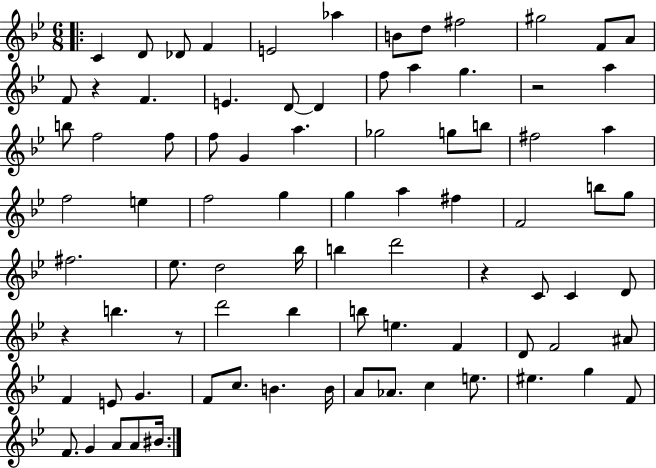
X:1
T:
M:6/8
L:1/8
K:Bb
|: C2 D _D F2 | =E4 _a2 | =B d ^f4 | ^g4 F A |
F z2 F3 | =E3 D- D2 | f a2 g3 | z4 a2 |
=b f4 f | f G2 a3 | _g4 =g =b | ^f4 a2 |
f4 =e2 | f4 g2 | g2 a2 ^f2 | F4 =b g |
^f6 | e3/2 d4 b/2 | =b2 d'4 | z2 C C2 D |
z2 =b3 z | d'4 b2 | =b =e3 F2 | D F4 ^A |
F2 =E G3 | F c3/2 =B3 =B/2 | A _A3/2 c2 =e3/2 | ^e3 g2 F |
F3/2 G2 A A ^B/2 :|